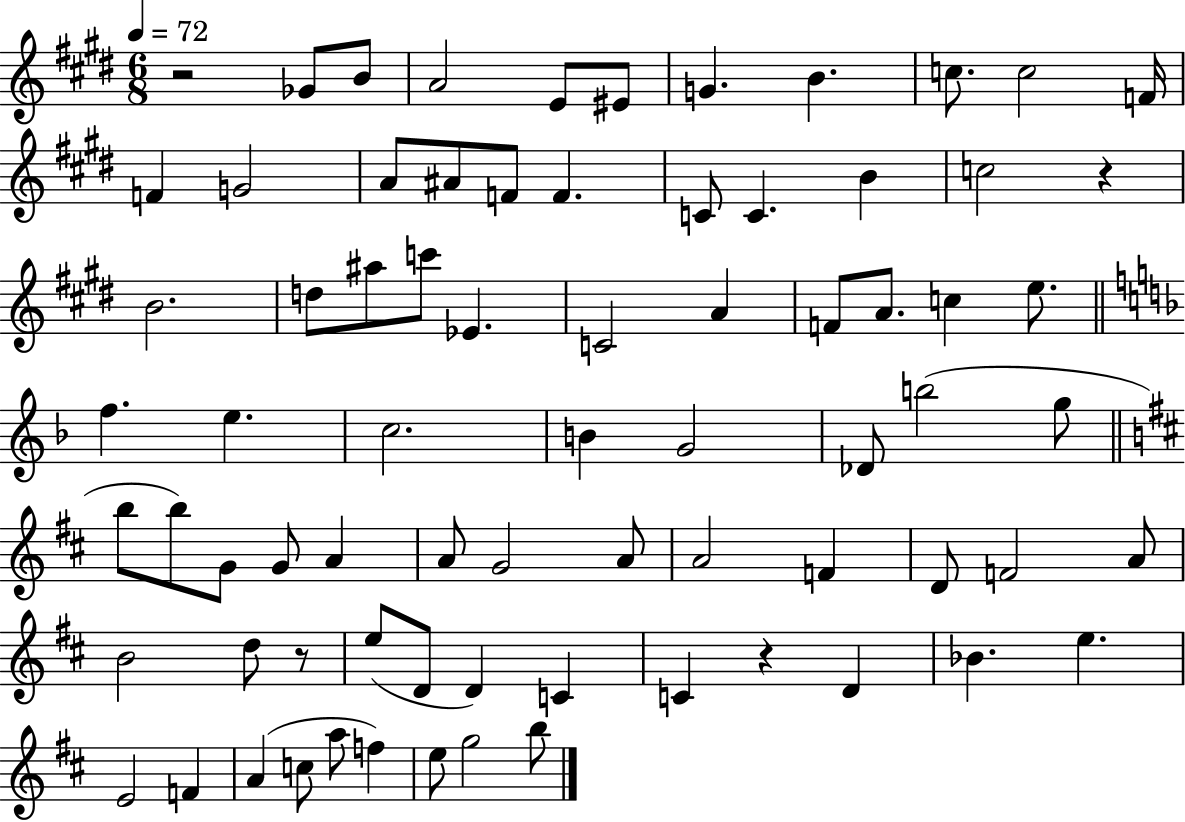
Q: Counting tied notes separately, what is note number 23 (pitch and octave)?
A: A#5